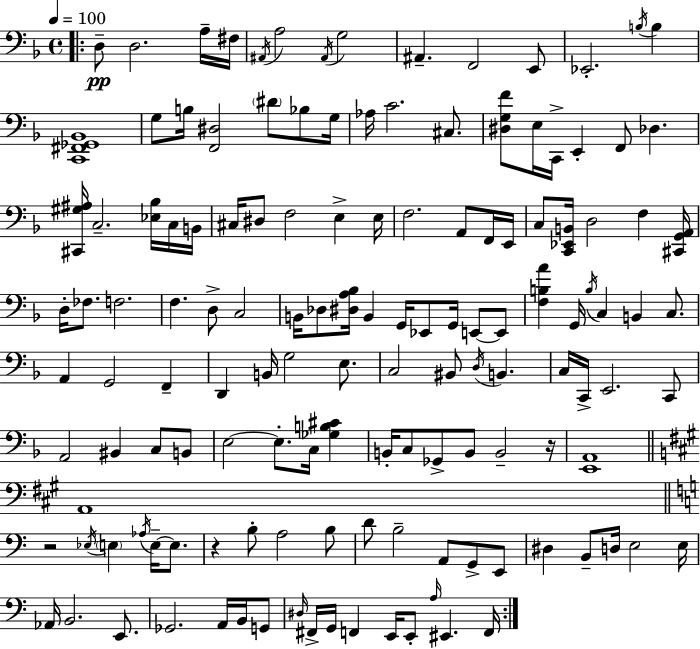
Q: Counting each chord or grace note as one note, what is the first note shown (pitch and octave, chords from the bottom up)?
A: D3